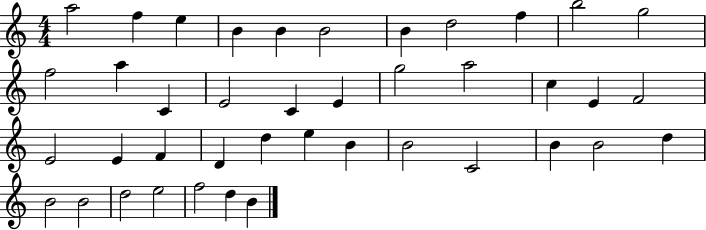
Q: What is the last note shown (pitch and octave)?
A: B4